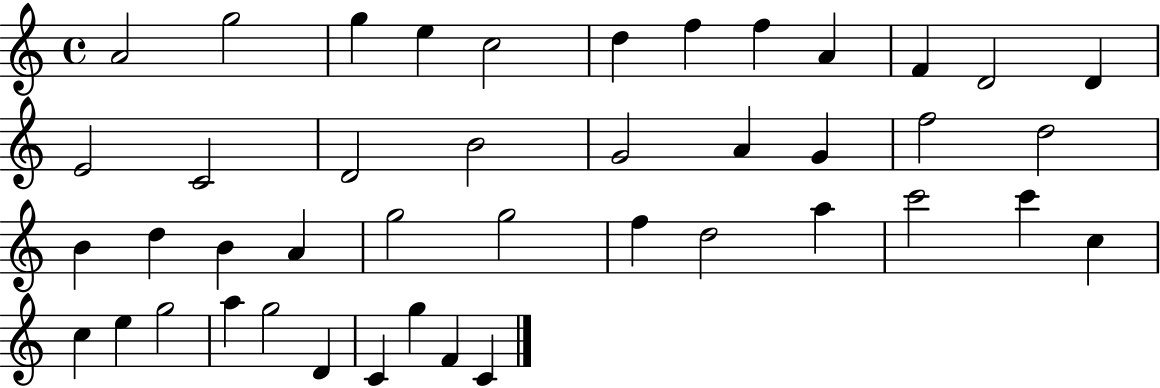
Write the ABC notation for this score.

X:1
T:
M:C
L:1/8
K:C
A4 g4 | g2 e2 c4 | d2 f2 f2 A2 | F2 D4 D2 |
E4 C4 | D4 B4 | G4 A2 G2 | f4 d4 |
B2 d2 B2 A2 | g4 g4 | f2 d4 a2 | c'4 c'2 c2 |
c2 e2 g4 | a2 g4 D2 | C2 g2 F2 C2 |]